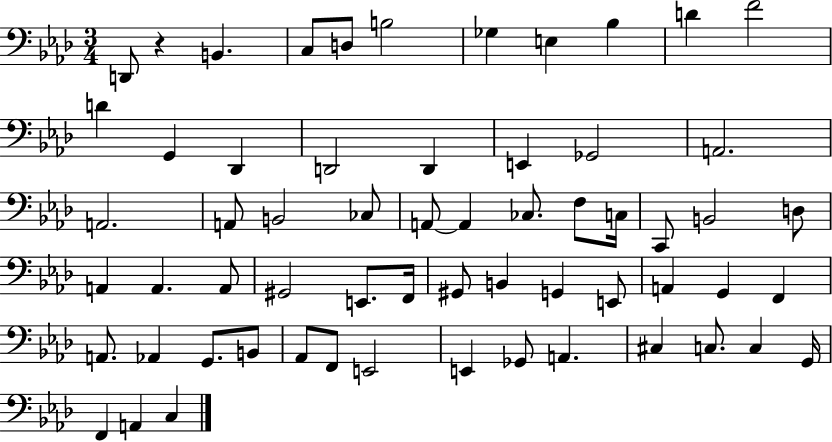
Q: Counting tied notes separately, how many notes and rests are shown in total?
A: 61